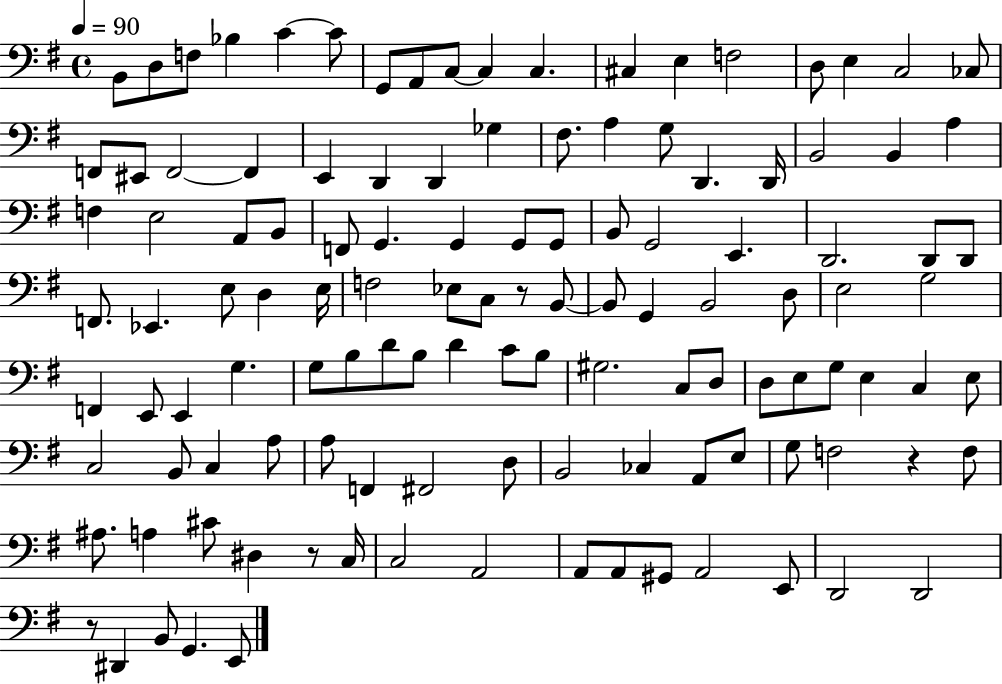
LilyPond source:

{
  \clef bass
  \time 4/4
  \defaultTimeSignature
  \key g \major
  \tempo 4 = 90
  b,8 d8 f8 bes4 c'4~ c'8 | g,8 a,8 c8~ c4 c4. | cis4 e4 f2 | d8 e4 c2 ces8 | \break f,8 eis,8 f,2~ f,4 | e,4 d,4 d,4 ges4 | fis8. a4 g8 d,4. d,16 | b,2 b,4 a4 | \break f4 e2 a,8 b,8 | f,8 g,4. g,4 g,8 g,8 | b,8 g,2 e,4. | d,2. d,8 d,8 | \break f,8. ees,4. e8 d4 e16 | f2 ees8 c8 r8 b,8~ | b,8 g,4 b,2 d8 | e2 g2 | \break f,4 e,8 e,4 g4. | g8 b8 d'8 b8 d'4 c'8 b8 | gis2. c8 d8 | d8 e8 g8 e4 c4 e8 | \break c2 b,8 c4 a8 | a8 f,4 fis,2 d8 | b,2 ces4 a,8 e8 | g8 f2 r4 f8 | \break ais8. a4 cis'8 dis4 r8 c16 | c2 a,2 | a,8 a,8 gis,8 a,2 e,8 | d,2 d,2 | \break r8 dis,4 b,8 g,4. e,8 | \bar "|."
}